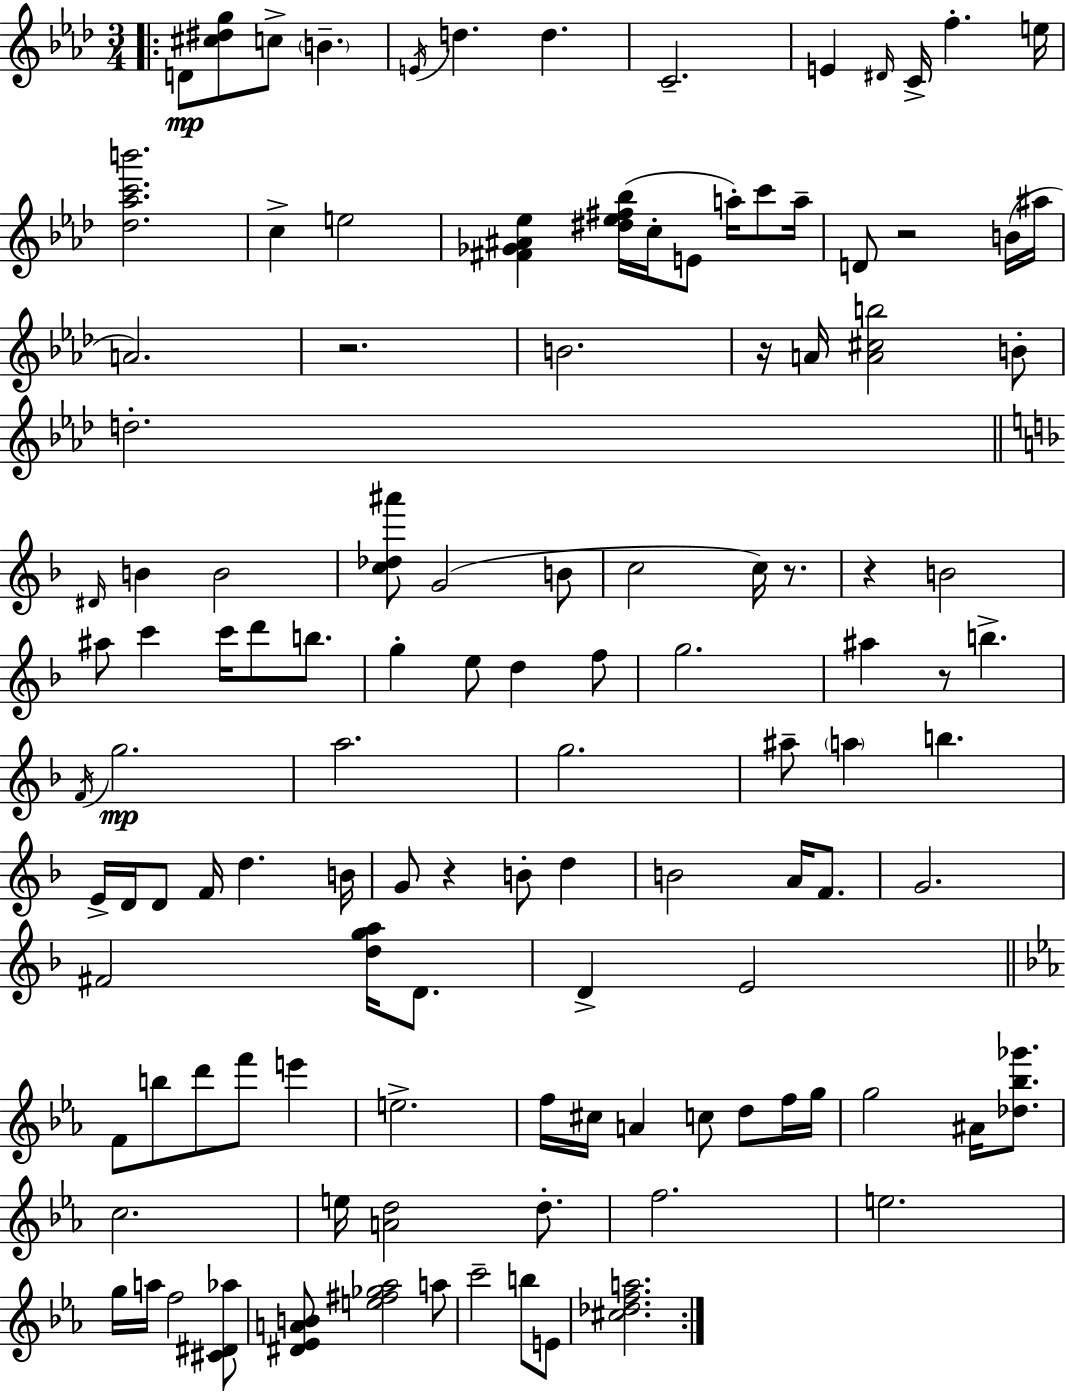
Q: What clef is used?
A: treble